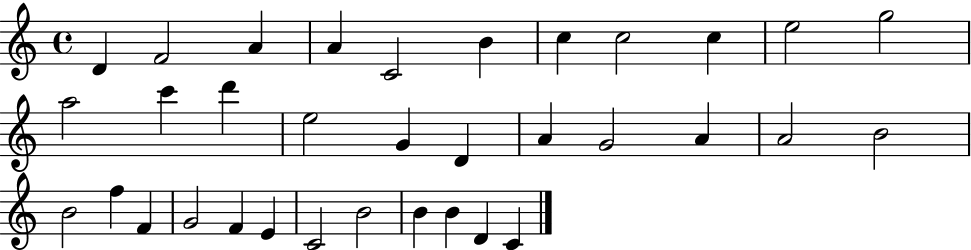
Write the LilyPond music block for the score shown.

{
  \clef treble
  \time 4/4
  \defaultTimeSignature
  \key c \major
  d'4 f'2 a'4 | a'4 c'2 b'4 | c''4 c''2 c''4 | e''2 g''2 | \break a''2 c'''4 d'''4 | e''2 g'4 d'4 | a'4 g'2 a'4 | a'2 b'2 | \break b'2 f''4 f'4 | g'2 f'4 e'4 | c'2 b'2 | b'4 b'4 d'4 c'4 | \break \bar "|."
}